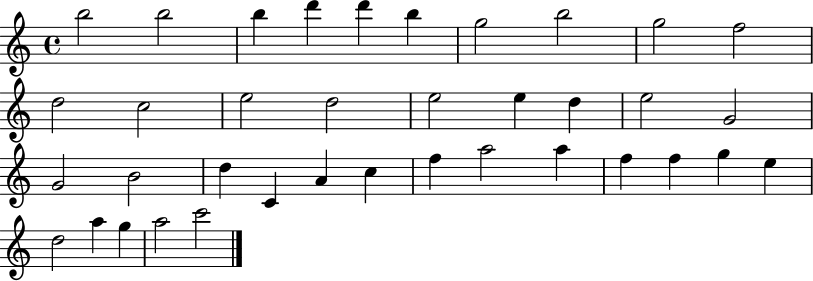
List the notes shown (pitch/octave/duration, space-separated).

B5/h B5/h B5/q D6/q D6/q B5/q G5/h B5/h G5/h F5/h D5/h C5/h E5/h D5/h E5/h E5/q D5/q E5/h G4/h G4/h B4/h D5/q C4/q A4/q C5/q F5/q A5/h A5/q F5/q F5/q G5/q E5/q D5/h A5/q G5/q A5/h C6/h